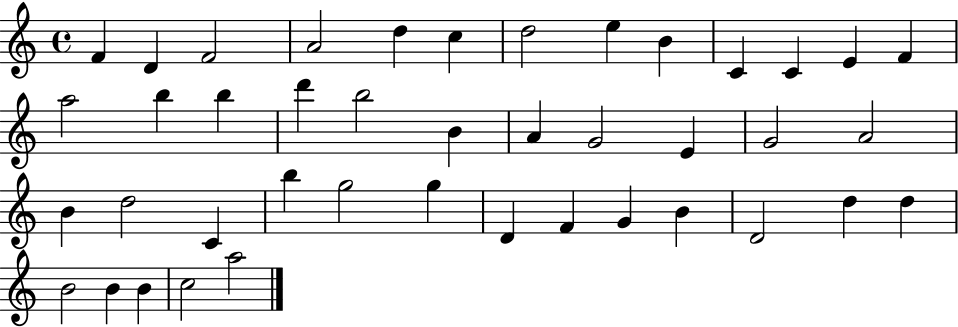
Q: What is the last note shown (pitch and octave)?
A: A5